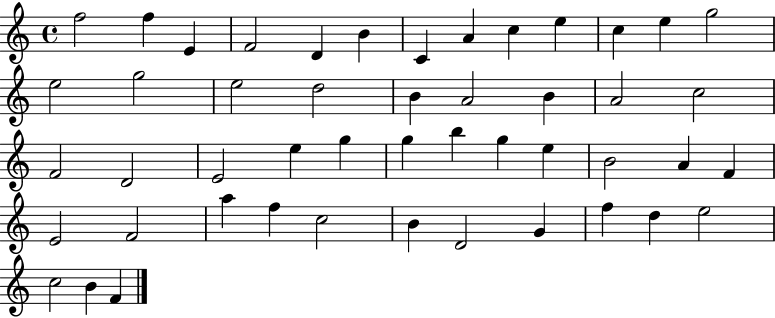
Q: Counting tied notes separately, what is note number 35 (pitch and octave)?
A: E4